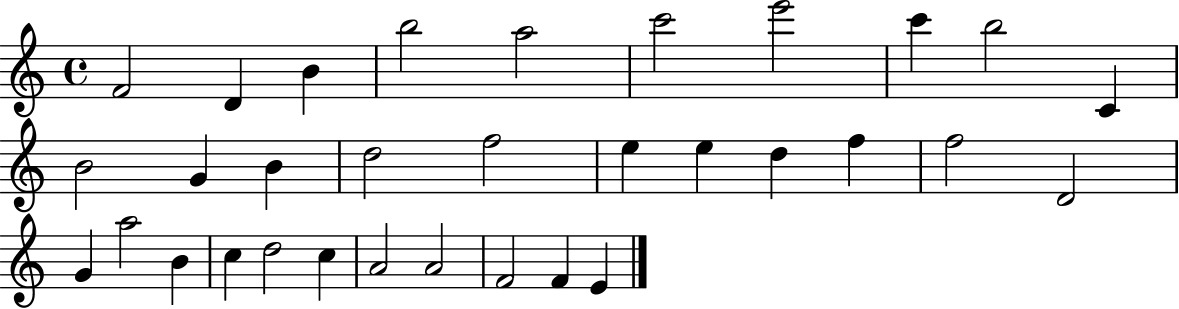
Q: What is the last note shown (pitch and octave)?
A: E4